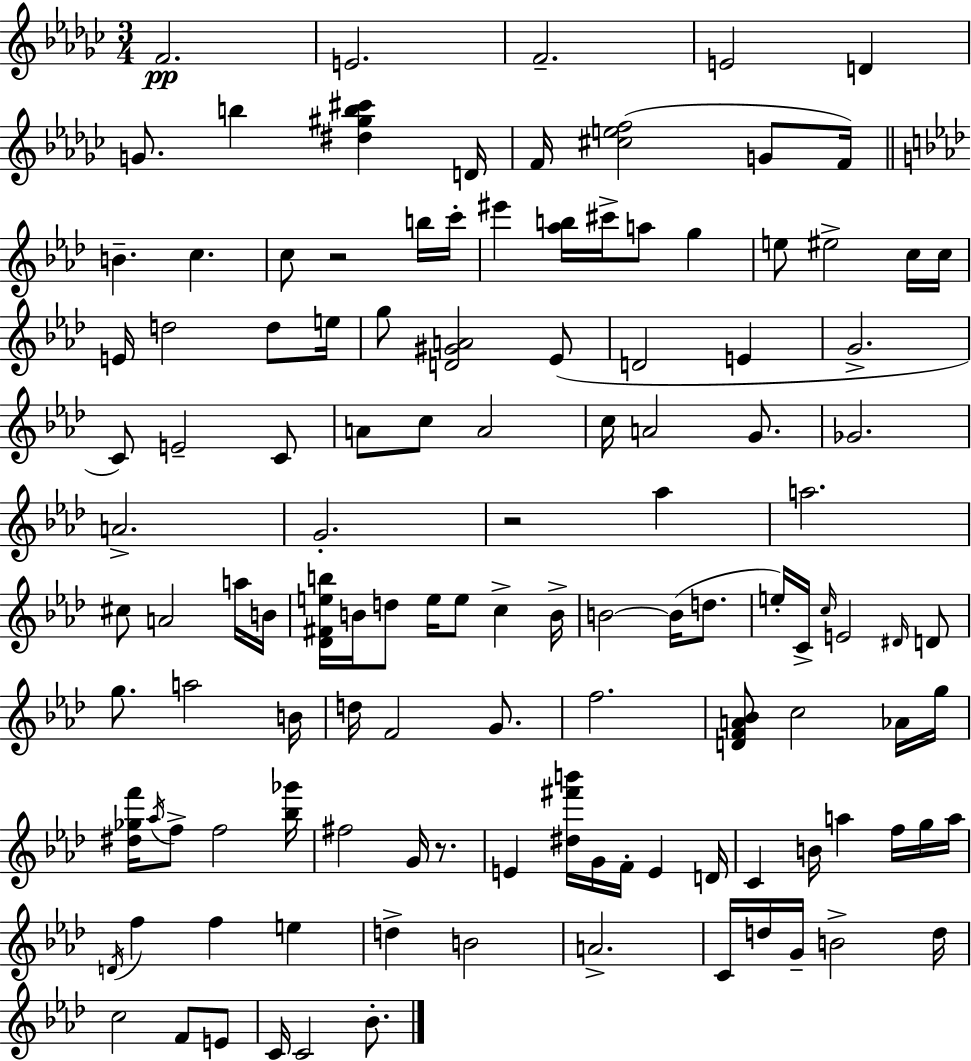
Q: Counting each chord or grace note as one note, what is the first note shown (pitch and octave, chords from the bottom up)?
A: F4